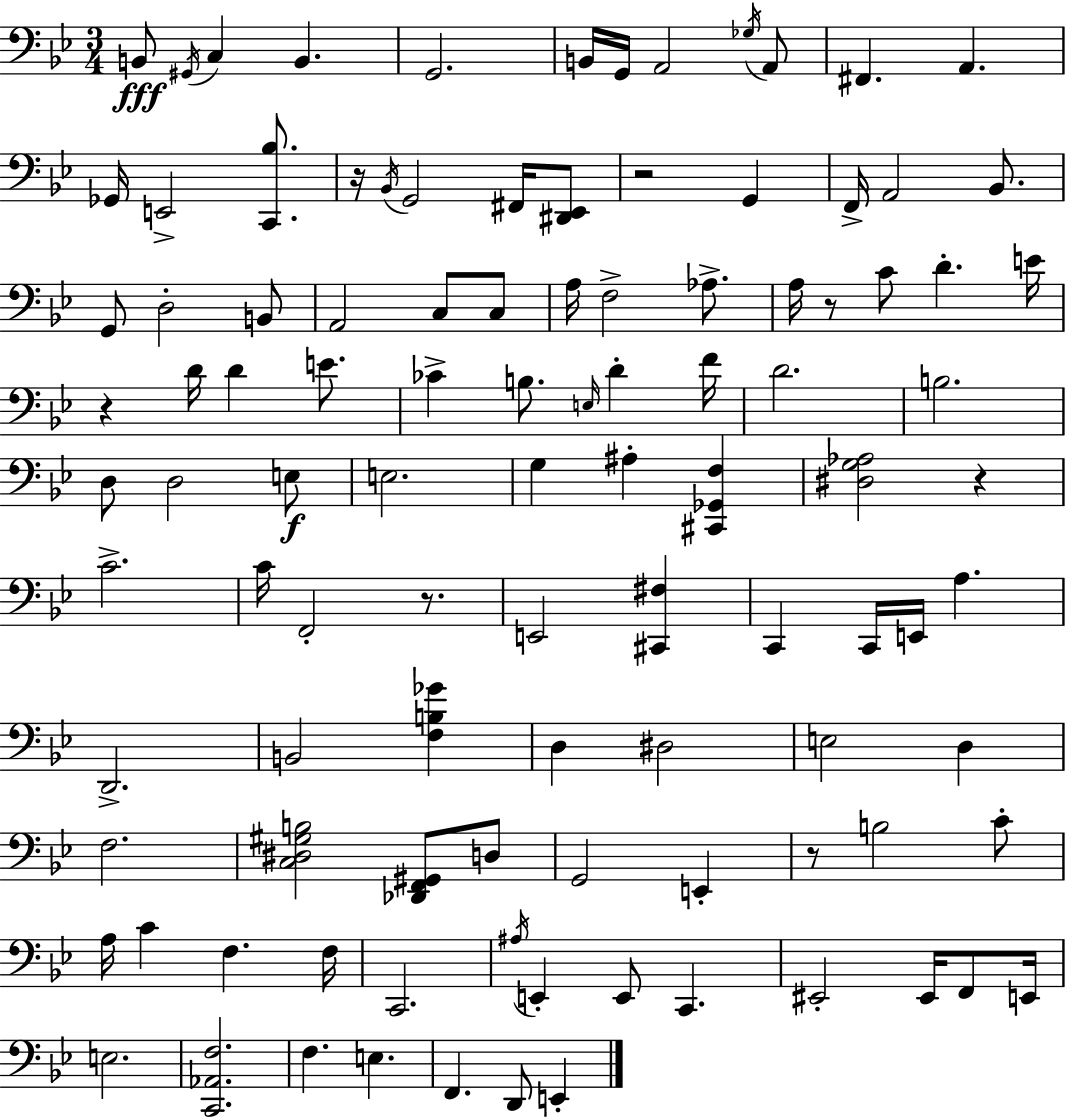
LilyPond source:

{
  \clef bass
  \numericTimeSignature
  \time 3/4
  \key g \minor
  b,8\fff \acciaccatura { gis,16 } c4 b,4. | g,2. | b,16 g,16 a,2 \acciaccatura { ges16 } a,8 | fis,4. a,4. | \break ges,16 e,2-> <c, bes>8. | r16 \acciaccatura { bes,16 } g,2 fis,16 <dis, ees,>8 | r2 g,4 | f,16-> a,2 bes,8. | \break g,8 d2-. b,8 | a,2 c8 c8 | a16 f2-> aes8.-> | a16 r8 c'8 d'4.-. e'16 | \break r4 d'16 d'4 e'8. | ces'4-> b8. \grace { e16 } d'4-. f'16 | d'2. | b2. | \break d8 d2 e8\f | e2. | g4 ais4-. <cis, ges, f>4 | <dis g aes>2 r4 | \break c'2.-> | c'16 f,2-. r8. | e,2 <cis, fis>4 | c,4 c,16 e,16 a4. | \break d,2.-> | b,2 <f b ges'>4 | d4 dis2 | e2 d4 | \break f2. | <c dis gis b>2 <des, f, gis,>8 d8 | g,2 e,4-. | r8 b2 c'8-. | \break a16 c'4 f4. f16 | c,2. | \acciaccatura { ais16 } e,4-. e,8 c,4. | eis,2-. eis,16 f,8 e,16 | \break e2. | <c, aes, f>2. | f4. e4. | f,4. d,8 e,4-. | \break \bar "|."
}